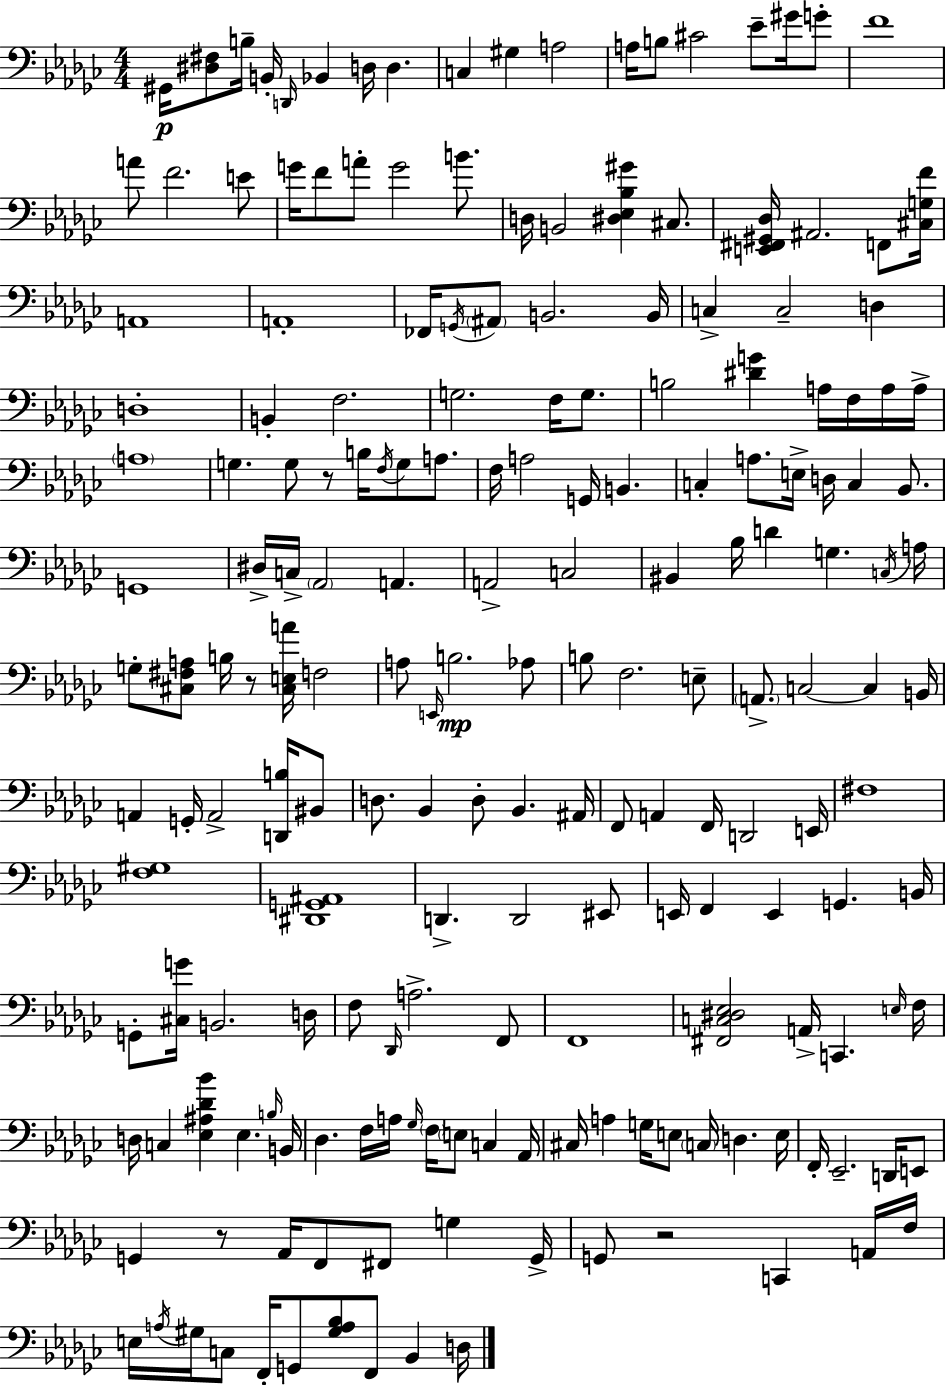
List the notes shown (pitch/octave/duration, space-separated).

G#2/s [D#3,F#3]/e B3/s B2/s {D2/s} Bb2/q D3/s D3/q. C3/q G#3/q A3/h A3/s B3/e C#4/h Eb4/e G#4/s G4/e F4/w A4/e F4/h. E4/e G4/s F4/e A4/e G4/h B4/e. D3/s B2/h [D#3,Eb3,Bb3,G#4]/q C#3/e. [E2,F#2,G#2,Db3]/s A#2/h. F2/e [C#3,G3,F4]/s A2/w A2/w Fb2/s {G2/s} A#2/e B2/h. B2/s C3/q C3/h D3/q D3/w B2/q F3/h. G3/h. F3/s G3/e. B3/h [D#4,G4]/q A3/s F3/s A3/s A3/s A3/w G3/q. G3/e R/e B3/s {F3/s} G3/e A3/e. F3/s A3/h G2/s B2/q. C3/q A3/e. E3/s D3/s C3/q Bb2/e. G2/w D#3/s C3/s Ab2/h A2/q. A2/h C3/h B#2/q Bb3/s D4/q G3/q. {C3/s} A3/s G3/e [C#3,F#3,A3]/e B3/s R/e [C#3,E3,A4]/s F3/h A3/e {E2/s} B3/h. Ab3/e B3/e F3/h. E3/e A2/e. C3/h C3/q B2/s A2/q G2/s A2/h [D2,B3]/s B#2/e D3/e. Bb2/q D3/e Bb2/q. A#2/s F2/e A2/q F2/s D2/h E2/s F#3/w [F3,G#3]/w [D#2,G2,A#2]/w D2/q. D2/h E#2/e E2/s F2/q E2/q G2/q. B2/s G2/e [C#3,G4]/s B2/h. D3/s F3/e {Db2/s} A3/h. F2/e F2/w [F#2,C3,D#3,Eb3]/h A2/s C2/q. {E3/s} F3/s D3/s C3/q [Eb3,A#3,Db4,Bb4]/q Eb3/q. {B3/s} B2/s Db3/q. F3/s A3/s {Gb3/s} F3/s E3/e C3/q Ab2/s C#3/s A3/q G3/s E3/e C3/s D3/q. E3/s F2/s Eb2/h. D2/s E2/e G2/q R/e Ab2/s F2/e F#2/e G3/q G2/s G2/e R/h C2/q A2/s F3/s E3/s {A3/s} G#3/s C3/e F2/s G2/e [G#3,A3,Bb3]/e F2/e Bb2/q D3/s